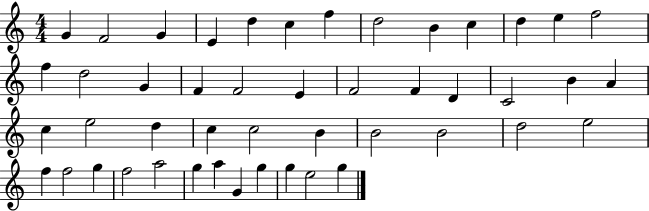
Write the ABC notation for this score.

X:1
T:
M:4/4
L:1/8
K:C
G2 F4 G2 | E2 d2 c2 f2 | d4 B2 c2 | d2 e2 f4 |
f2 d4 G2 | F2 F4 E2 | F4 F2 D2 | C4 B2 A2 |
c2 e4 d2 | c2 c4 B2 | B4 B4 | d4 e4 |
f2 f4 g2 | f4 a4 | g2 a2 G2 g2 | g2 e4 g2 |]